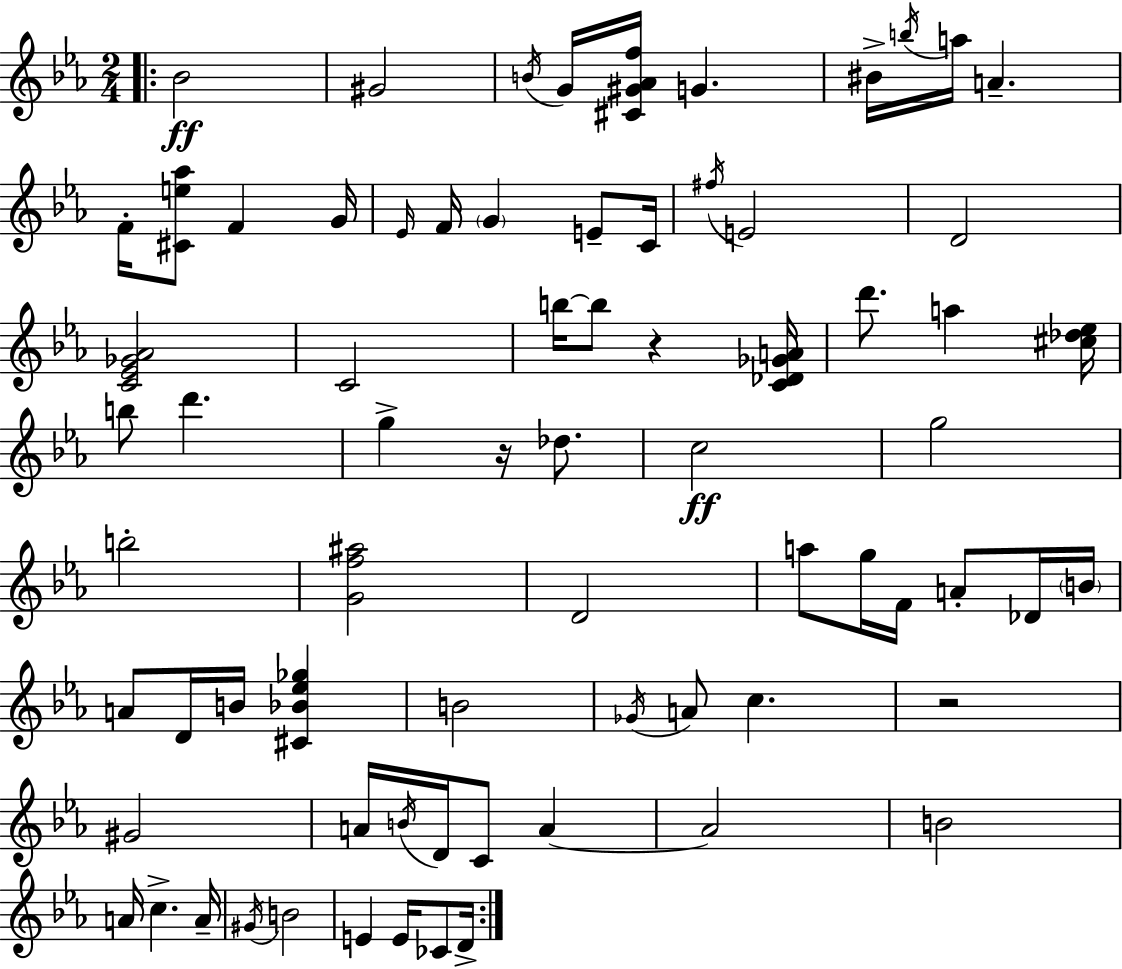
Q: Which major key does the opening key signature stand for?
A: Eb major